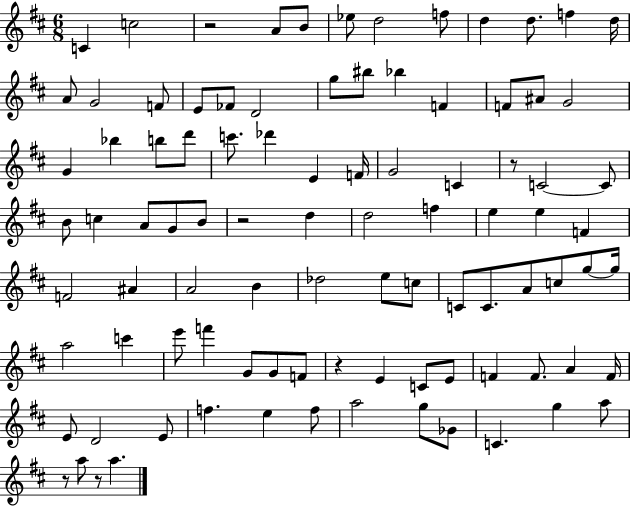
C4/q C5/h R/h A4/e B4/e Eb5/e D5/h F5/e D5/q D5/e. F5/q D5/s A4/e G4/h F4/e E4/e Fb4/e D4/h G5/e B#5/e Bb5/q F4/q F4/e A#4/e G4/h G4/q Bb5/q B5/e D6/e C6/e. Db6/q E4/q F4/s G4/h C4/q R/e C4/h C4/e B4/e C5/q A4/e G4/e B4/e R/h D5/q D5/h F5/q E5/q E5/q F4/q F4/h A#4/q A4/h B4/q Db5/h E5/e C5/e C4/e C4/e. A4/e C5/e G5/e G5/s A5/h C6/q E6/e F6/q G4/e G4/e F4/e R/q E4/q C4/e E4/e F4/q F4/e. A4/q F4/s E4/e D4/h E4/e F5/q. E5/q F5/e A5/h G5/e Gb4/e C4/q. G5/q A5/e R/e A5/e R/e A5/q.